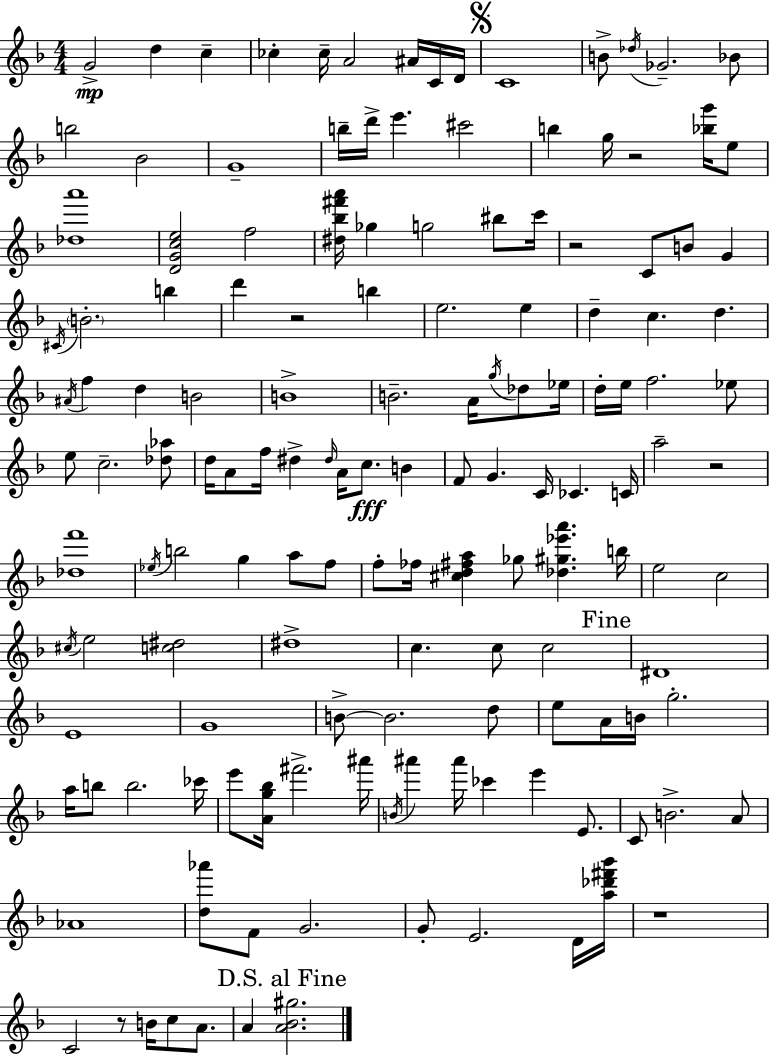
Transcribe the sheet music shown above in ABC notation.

X:1
T:
M:4/4
L:1/8
K:Dm
!mp!!accent!G4 d2 !tenuto!c2 | ._c2 !tenuto!_c/2 A4 ^A/2 =C/2 D/2 !segno!| C8 | !accent!=B {/_d/2} !tenuto!_G6 _B |
=b4 _B4 | !tenuto!G8 | !tenuto!=b/2 !accent!d'/2 e'3 ^c'4 | =b2 g/2 z4 [_bg']/2 e |
[_da']8 | [DGce]4 f4 | [^db^f'a']/2 _g2 =g4 ^b c'/2 | z4 C =B G2 |
{/^C/2} .=B6 =b2 | d'2 z4 =b2 | e6 e2 | !tenuto!d2 c3 d3 |
{/^A/2} f2 d2 =B4 | !accent!=B8 | !tenuto!=B6 A/2 {/g/2} _d _e/2 | .d/2 e/2 f6 _e |
e !tenuto!c6 [_d_a] | d/2 A f/2 !accent!^d2 {^d/2} A/2 !fff!c3/2 =B2 | F G3 C/2 _C3 =C/2 | !tenuto!a4 z4 |
[_df']8 | {/_e/2} =b4 g2 a f | .f _f/2 [^cd^fa]2 _g [_d^g_e'a']3 =b/2 | e4 c4 |
{/^c/2} e4 [=c^d]4 | !accent!^d8 | c3 c c4 "^Fine"| ^D8 |
E8 | G8 | !accent!=B- =B6 d | e A/2 =B/2 .g6 |
a/2 =b =b6 _c'/2 | e' [Agb]/2 !accent!^f'6 ^a'/2 | {/=B/2} ^a'2 ^a'/2 _c'2 e'2 E3/2 | C !accent!=B6 A |
_A8 | [d_a'] F G6 | .G E6 D/2 [a_d'^f'b']/2 | z8 |
C4 z =B/2 c A3/2 | A2 [AB^g]6 "^D.S. al Fine"|]